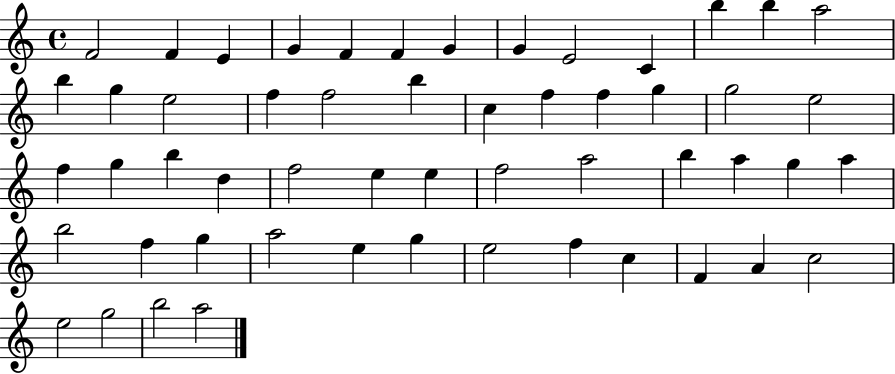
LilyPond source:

{
  \clef treble
  \time 4/4
  \defaultTimeSignature
  \key c \major
  f'2 f'4 e'4 | g'4 f'4 f'4 g'4 | g'4 e'2 c'4 | b''4 b''4 a''2 | \break b''4 g''4 e''2 | f''4 f''2 b''4 | c''4 f''4 f''4 g''4 | g''2 e''2 | \break f''4 g''4 b''4 d''4 | f''2 e''4 e''4 | f''2 a''2 | b''4 a''4 g''4 a''4 | \break b''2 f''4 g''4 | a''2 e''4 g''4 | e''2 f''4 c''4 | f'4 a'4 c''2 | \break e''2 g''2 | b''2 a''2 | \bar "|."
}